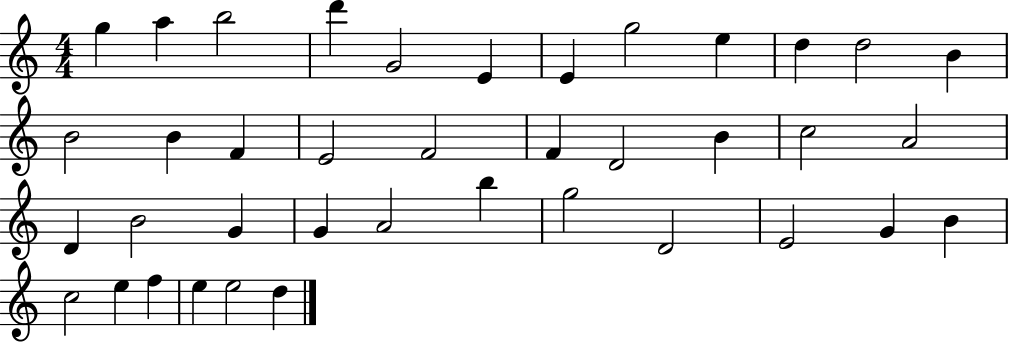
G5/q A5/q B5/h D6/q G4/h E4/q E4/q G5/h E5/q D5/q D5/h B4/q B4/h B4/q F4/q E4/h F4/h F4/q D4/h B4/q C5/h A4/h D4/q B4/h G4/q G4/q A4/h B5/q G5/h D4/h E4/h G4/q B4/q C5/h E5/q F5/q E5/q E5/h D5/q